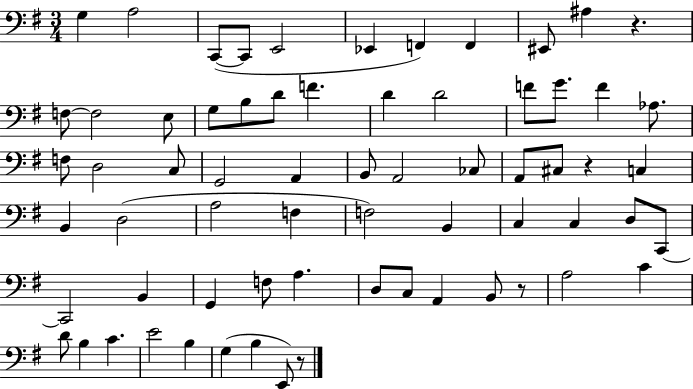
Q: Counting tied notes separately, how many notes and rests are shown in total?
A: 67